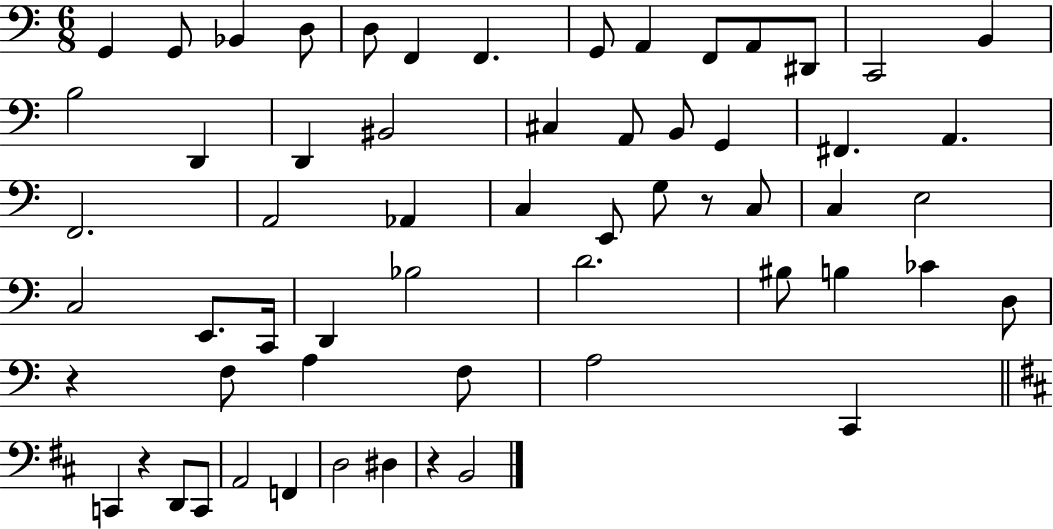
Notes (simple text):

G2/q G2/e Bb2/q D3/e D3/e F2/q F2/q. G2/e A2/q F2/e A2/e D#2/e C2/h B2/q B3/h D2/q D2/q B#2/h C#3/q A2/e B2/e G2/q F#2/q. A2/q. F2/h. A2/h Ab2/q C3/q E2/e G3/e R/e C3/e C3/q E3/h C3/h E2/e. C2/s D2/q Bb3/h D4/h. B#3/e B3/q Cb4/q D3/e R/q F3/e A3/q F3/e A3/h C2/q C2/q R/q D2/e C2/e A2/h F2/q D3/h D#3/q R/q B2/h